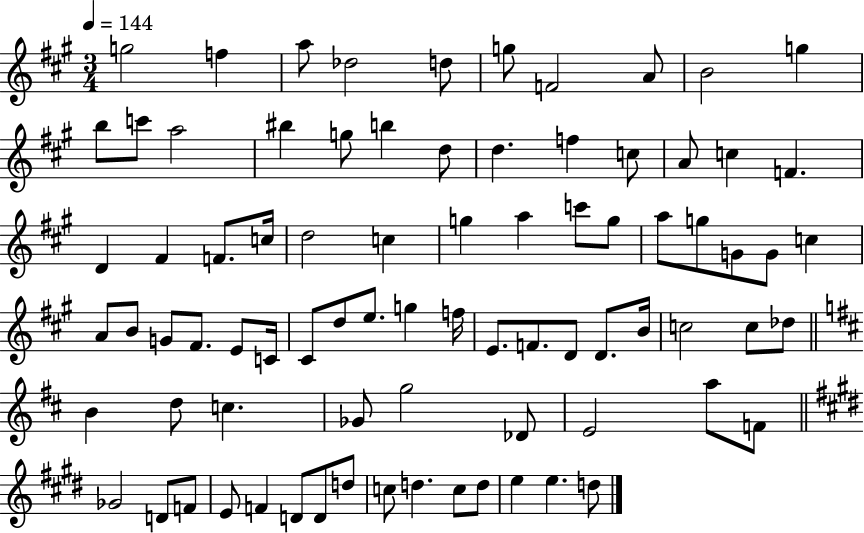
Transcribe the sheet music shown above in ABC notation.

X:1
T:
M:3/4
L:1/8
Q:1/4=144
K:A
=g4 =f2 | a _d4 =d | =g =F4 A | B4 =g2 |
b =c' a4 | ^b2 =g =b2 d | d3 =f2 =c | A =c2 =F3 |
D2 F2 =F3/2 =c/2 | d4 =c2 | =g2 a2 =c' =g | a =g =G =G =c2 |
A B =G F3/2 E =C/2 | C d e3/2 =g2 =f/2 | E3/2 =F3/2 D D3/2 B/2 | =c4 =c _d ||
K:D
B2 d =c3 | _G =g4 _D | E4 a =F ||
K:E
_G4 =D =F | E =F2 =D =D =d | =c =d3 =c =d | e2 e3 =d |]